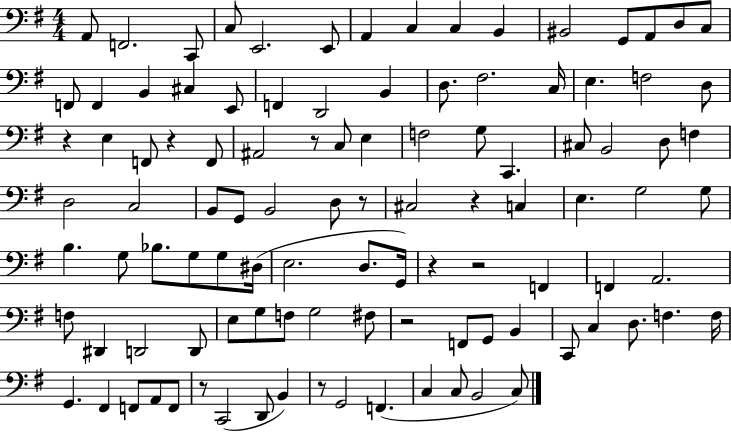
X:1
T:
M:4/4
L:1/8
K:G clef=bass
A,, =F,,6 C,, | C, E,,6 E,, | A,,2 C,2 C,2 B,,2 | ^B,,4 G,, A,, D, C, |
=F,, =F,,2 B,,2 ^C,2 E,, | =F,,2 D,,4 B,,2 | D,3/2 F,6 C,/2 | E,3 =F,4 D, |
z2 E,2 =F,, z2 =F,, | ^A,,4 z C, E,2 | =F,4 G, C,,3 | ^C, B,,4 D, =F,2 |
D,4 C,4 | B,, G,, B,,4 D, z | ^C,4 z2 =C,2 | E,3 G,4 G, |
B,3 G, _B,3/2 G, G, (^D,/2 | E,6 D,3/2 G,,/2) | z2 z4 =F,,2 | =F,,2 A,,6 |
=F, ^D,,2 =D,,4 =D,, | E, G, =F, G,4 ^F, | z4 =F,, G,, B,,2 | C,, C,2 D,3/2 =F,3 =F,/2 |
G,,3 F,,2 =F,, A,, =F,, | z (C,,4 D,, B,,2) | z G,,4 (=F,,3 | C,2 C, B,,4 C,) |]